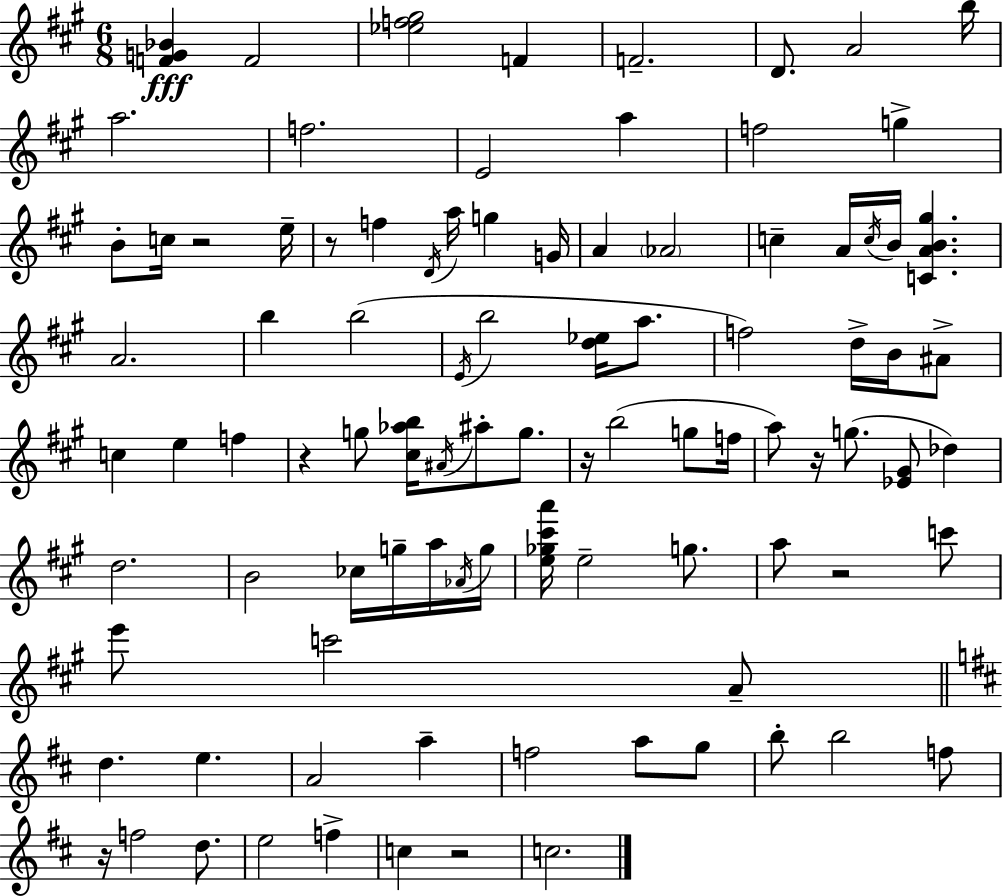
{
  \clef treble
  \numericTimeSignature
  \time 6/8
  \key a \major
  <f' g' bes'>4\fff f'2 | <ees'' f'' gis''>2 f'4 | f'2.-- | d'8. a'2 b''16 | \break a''2. | f''2. | e'2 a''4 | f''2 g''4-> | \break b'8-. c''16 r2 e''16-- | r8 f''4 \acciaccatura { d'16 } a''16 g''4 g'16 | a'4 \parenthesize aes'2 | c''4-- a'16 \acciaccatura { c''16 } b'16 <c' a' b' gis''>4. | \break a'2. | b''4 b''2( | \acciaccatura { e'16 } b''2 <d'' ees''>16 a''8. | f''2) d''16-> b'16 ais'8-> | \break c''4 e''4 f''4 | r4 g''8 <cis'' aes'' b''>16 \acciaccatura { ais'16 } ais''8-. g''8. | r16 b''2( g''8 f''16 | a''8) r16 g''8.( <ees' gis'>8 des''4) | \break d''2. | b'2 ces''16 g''16-- a''16 \acciaccatura { aes'16 } g''16 | <e'' ges'' cis''' a'''>16 e''2-- g''8. | a''8 r2 c'''8 | \break e'''8 c'''2 a'8-- | \bar "||" \break \key b \minor d''4. e''4. | a'2 a''4-- | f''2 a''8 g''8 | b''8-. b''2 f''8 | \break r16 f''2 d''8. | e''2 f''4-> | c''4 r2 | c''2. | \break \bar "|."
}